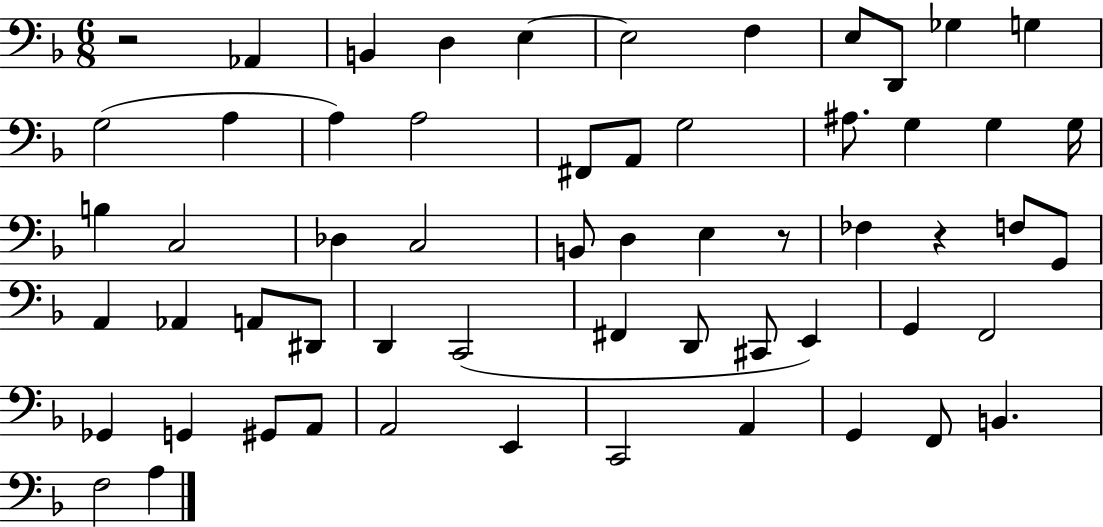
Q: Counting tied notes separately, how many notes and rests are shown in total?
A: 59